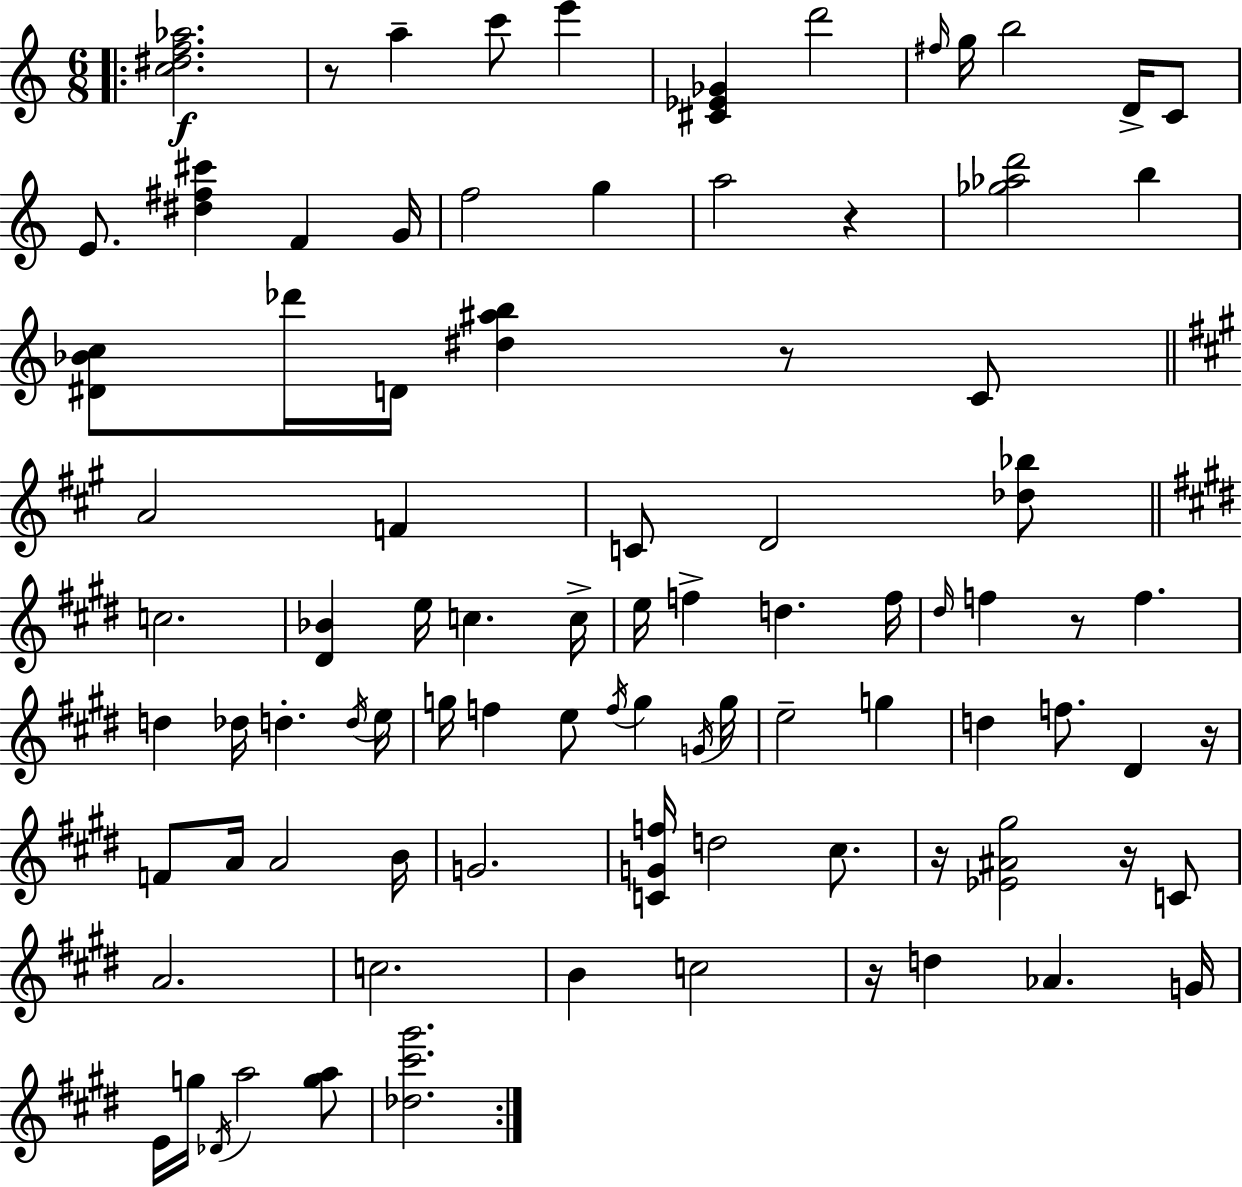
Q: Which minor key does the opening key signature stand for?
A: A minor